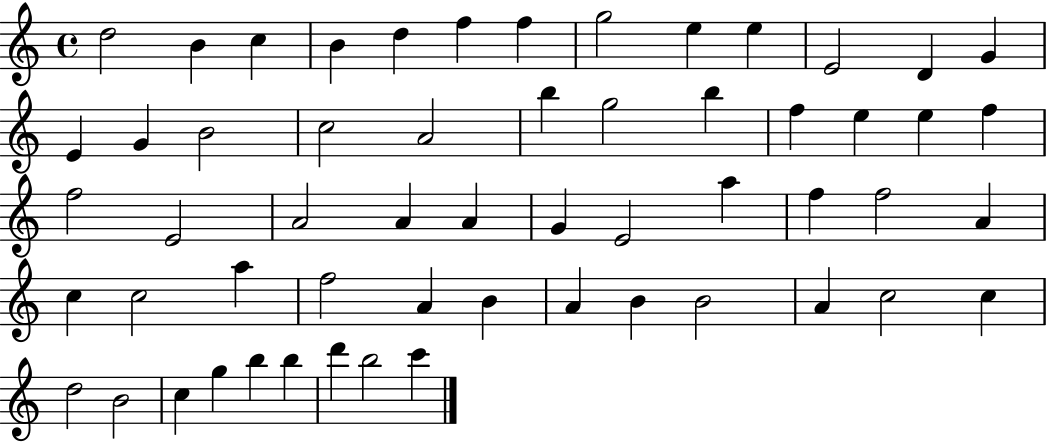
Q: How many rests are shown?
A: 0